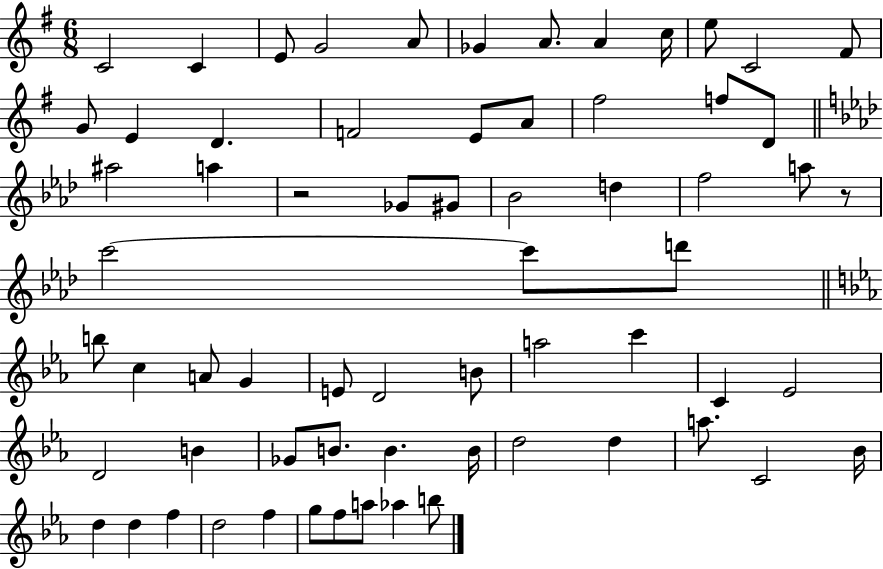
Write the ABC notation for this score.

X:1
T:
M:6/8
L:1/8
K:G
C4 C2 | E G4 A | _G2 A3/2 A2 c/2 | e C4 F |
G E2 D3 | =F4 E A | f4 =f D ||
K:Ab
^a4 =a2 | z4 _G ^G | B4 =d2 | f4 =a z |
c'4- c' =d' ||
K:Eb
=b c2 =A G2 | =E D4 =B | =a4 c'2 | C2 E4 |
D4 =B2 | _G =B3/2 =B3 =B/2 | d4 d2 | =a3/2 C4 B/2 |
d2 d2 f2 | d4 f2 | g f =a _a2 =b |]